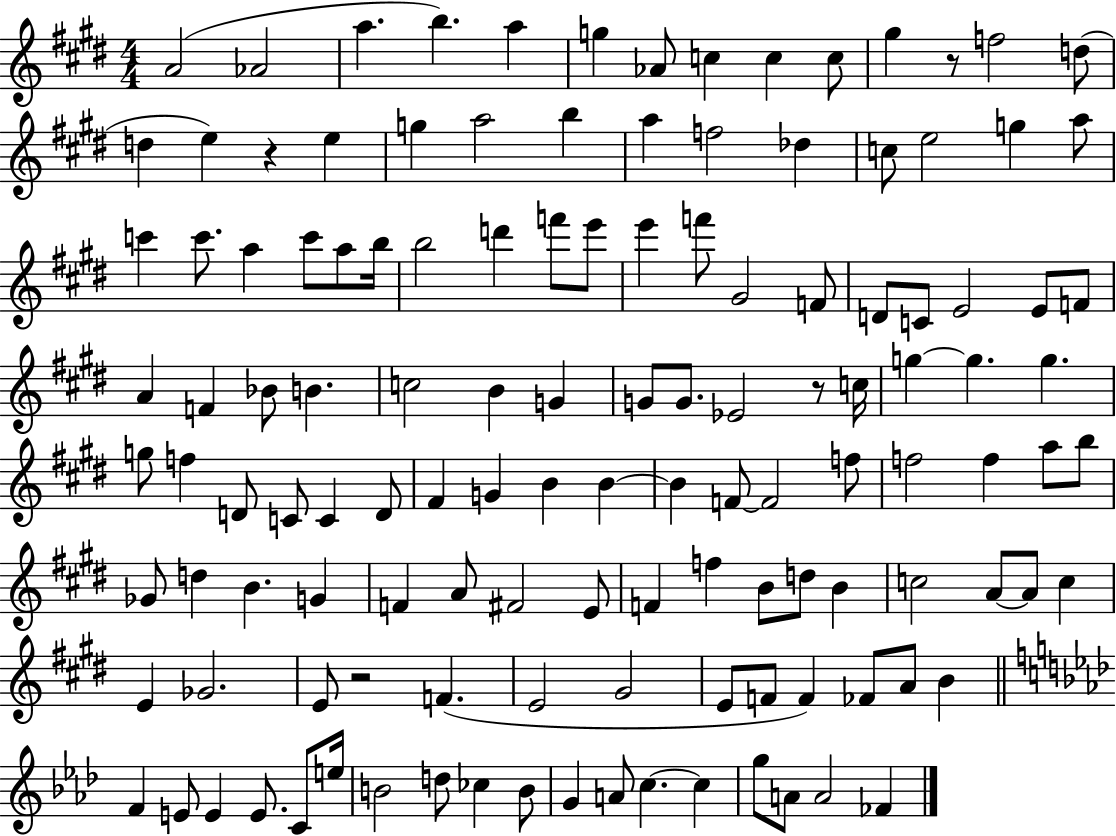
{
  \clef treble
  \numericTimeSignature
  \time 4/4
  \key e \major
  a'2( aes'2 | a''4. b''4.) a''4 | g''4 aes'8 c''4 c''4 c''8 | gis''4 r8 f''2 d''8( | \break d''4 e''4) r4 e''4 | g''4 a''2 b''4 | a''4 f''2 des''4 | c''8 e''2 g''4 a''8 | \break c'''4 c'''8. a''4 c'''8 a''8 b''16 | b''2 d'''4 f'''8 e'''8 | e'''4 f'''8 gis'2 f'8 | d'8 c'8 e'2 e'8 f'8 | \break a'4 f'4 bes'8 b'4. | c''2 b'4 g'4 | g'8 g'8. ees'2 r8 c''16 | g''4~ g''4. g''4. | \break g''8 f''4 d'8 c'8 c'4 d'8 | fis'4 g'4 b'4 b'4~ | b'4 f'8~ f'2 f''8 | f''2 f''4 a''8 b''8 | \break ges'8 d''4 b'4. g'4 | f'4 a'8 fis'2 e'8 | f'4 f''4 b'8 d''8 b'4 | c''2 a'8~ a'8 c''4 | \break e'4 ges'2. | e'8 r2 f'4.( | e'2 gis'2 | e'8 f'8 f'4) fes'8 a'8 b'4 | \break \bar "||" \break \key f \minor f'4 e'8 e'4 e'8. c'8 e''16 | b'2 d''8 ces''4 b'8 | g'4 a'8 c''4.~ c''4 | g''8 a'8 a'2 fes'4 | \break \bar "|."
}